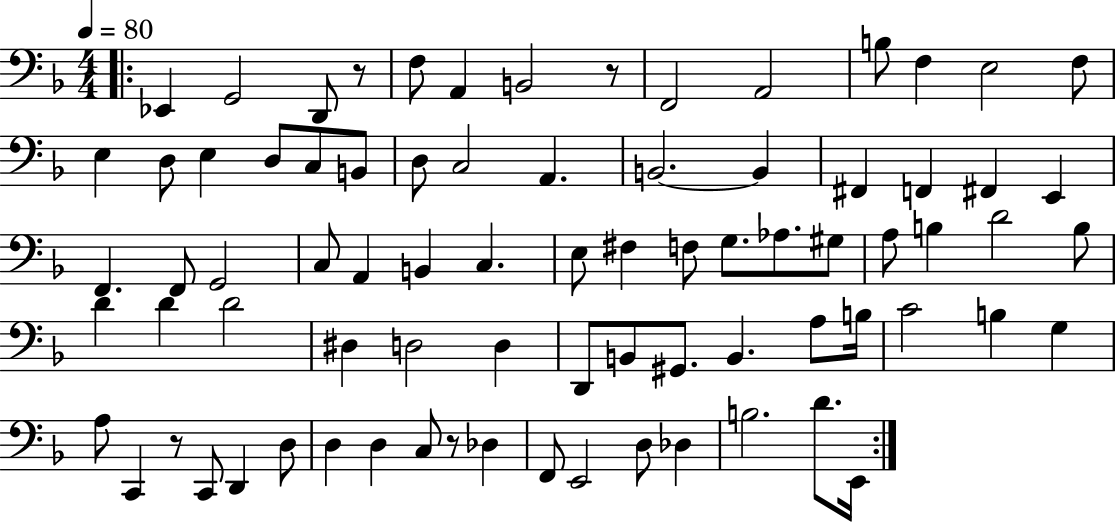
Eb2/q G2/h D2/e R/e F3/e A2/q B2/h R/e F2/h A2/h B3/e F3/q E3/h F3/e E3/q D3/e E3/q D3/e C3/e B2/e D3/e C3/h A2/q. B2/h. B2/q F#2/q F2/q F#2/q E2/q F2/q. F2/e G2/h C3/e A2/q B2/q C3/q. E3/e F#3/q F3/e G3/e. Ab3/e. G#3/e A3/e B3/q D4/h B3/e D4/q D4/q D4/h D#3/q D3/h D3/q D2/e B2/e G#2/e. B2/q. A3/e B3/s C4/h B3/q G3/q A3/e C2/q R/e C2/e D2/q D3/e D3/q D3/q C3/e R/e Db3/q F2/e E2/h D3/e Db3/q B3/h. D4/e. E2/s